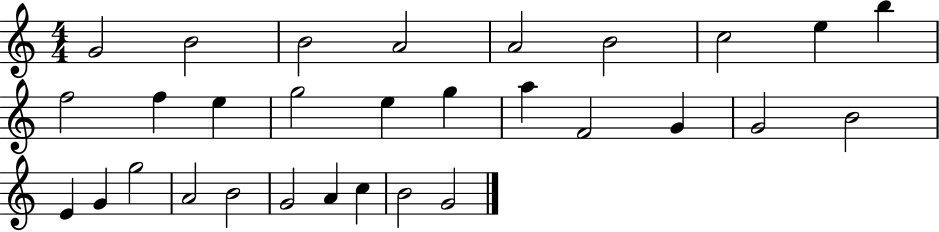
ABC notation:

X:1
T:
M:4/4
L:1/8
K:C
G4 B4 | B4 A4 | A4 B4 | c4 e2 b2 |
f4 f2 e2 | g4 e2 g2 | a2 F4 G2 | G4 B4 |
E2 G2 g4 | A4 B4 | G4 A2 c2 | B4 G4 |]